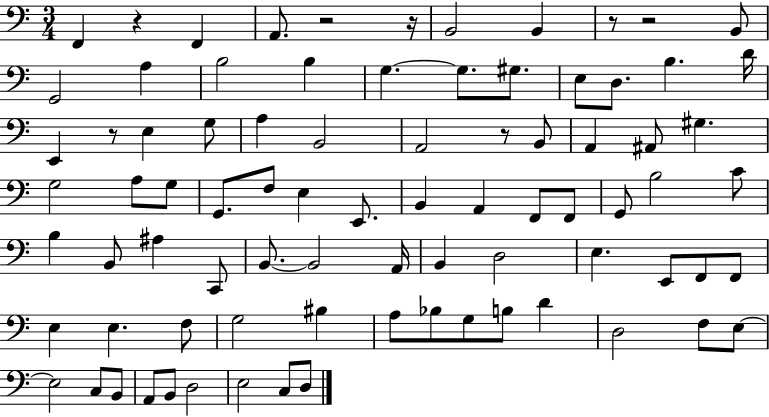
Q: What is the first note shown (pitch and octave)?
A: F2